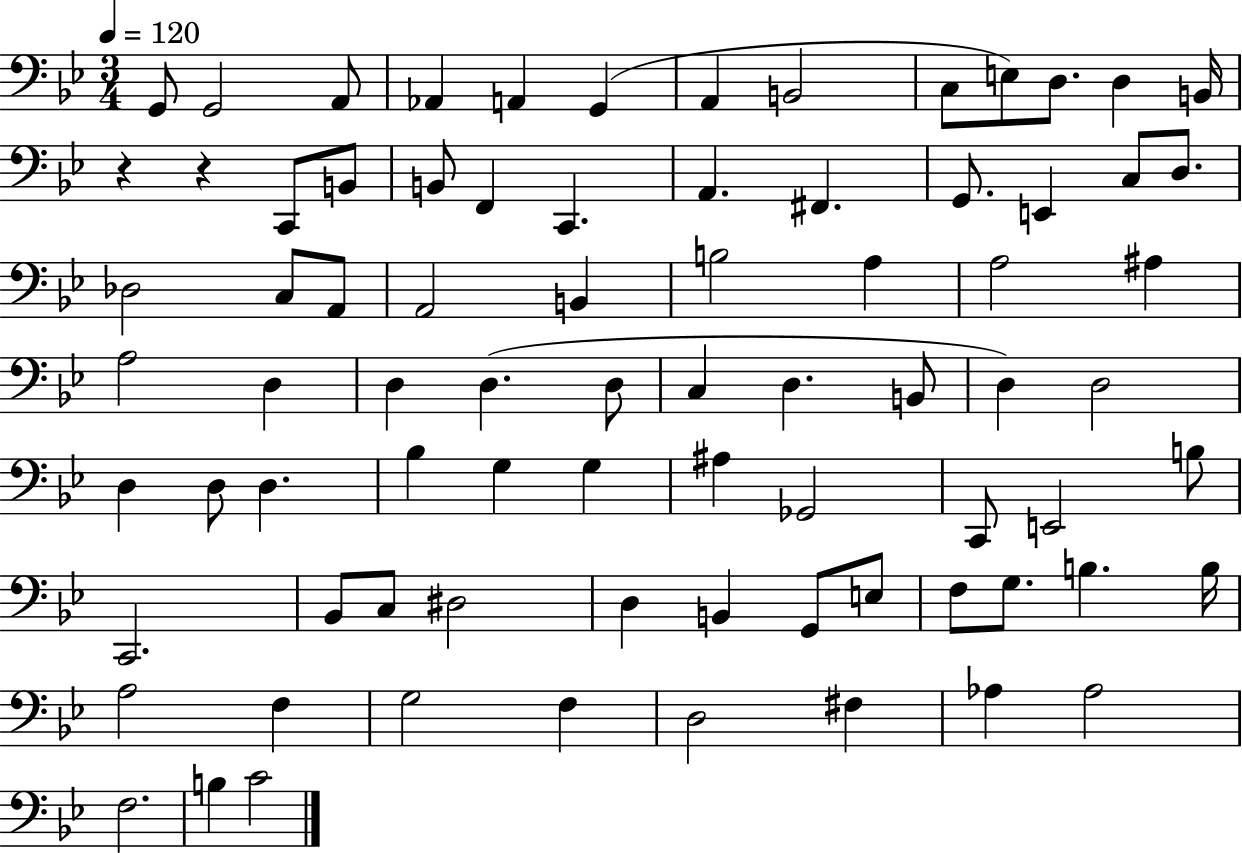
X:1
T:
M:3/4
L:1/8
Q:1/4=120
K:Bb clef=bass
G,, G,,4 A,, | _A,,2 =A,,2 (G,,2 | A,,2 =B,,4 | C, =E,) D,3/2 D,2 =B,,/2 |
z2 z2 C,, =B,, | =B,, F,,2 C,,3 | A,,3 ^F,,3 | G,,3/2 =E,,2 C, D,3/2 |
_D,4 C, A,, | A,,4 =B,,2 | =B,4 A,2 | A,4 ^A,2 |
A,4 D,2 | D,2 (D,3 D, | C,2 D,3 =B,, | D,2) D,4 |
D,2 D, D,3 | B,2 G,2 G,2 | ^A,2 _G,,4 | C,, =E,,4 =B, |
C,,6 | B,, C, ^D,4 | D,2 =B,,2 G,, =E, | F, G,3/2 =B,3 =B,/2 |
A,4 F,2 | G,4 F,2 | D,4 ^F,2 | _A,2 _A,4 |
F,6 | =B,2 C4 |]